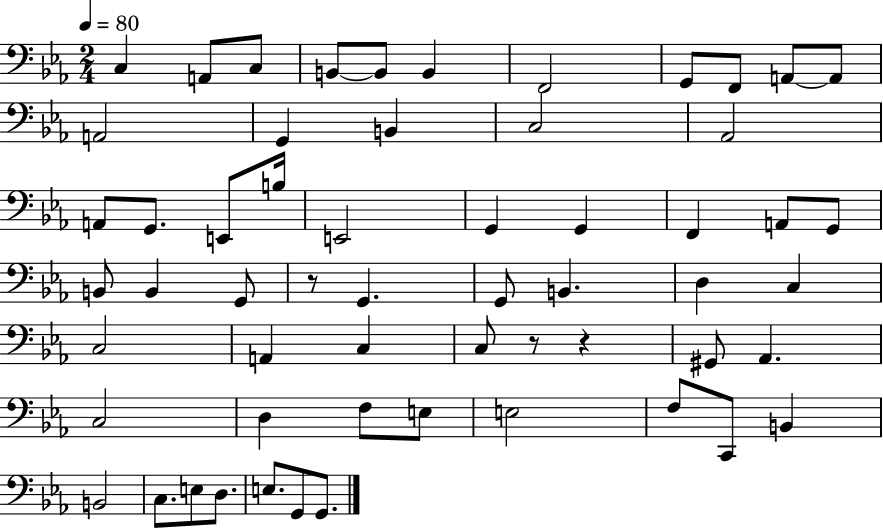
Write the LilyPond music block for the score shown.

{
  \clef bass
  \numericTimeSignature
  \time 2/4
  \key ees \major
  \tempo 4 = 80
  c4 a,8 c8 | b,8~ b,8 b,4 | f,2 | g,8 f,8 a,8~ a,8 | \break a,2 | g,4 b,4 | c2 | aes,2 | \break a,8 g,8. e,8 b16 | e,2 | g,4 g,4 | f,4 a,8 g,8 | \break b,8 b,4 g,8 | r8 g,4. | g,8 b,4. | d4 c4 | \break c2 | a,4 c4 | c8 r8 r4 | gis,8 aes,4. | \break c2 | d4 f8 e8 | e2 | f8 c,8 b,4 | \break b,2 | c8. e8 d8. | e8. g,8 g,8. | \bar "|."
}